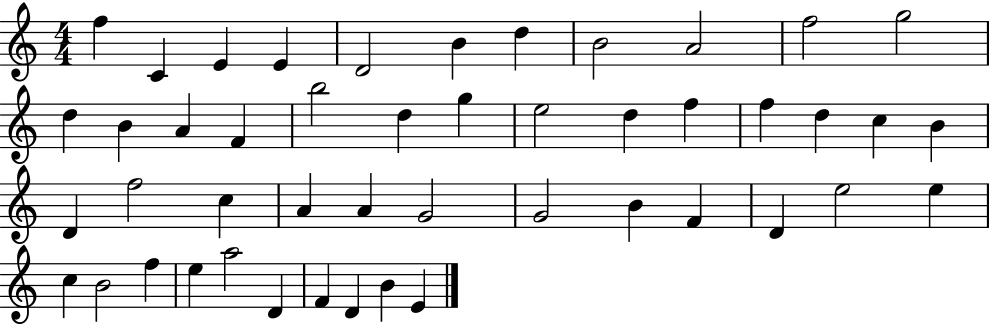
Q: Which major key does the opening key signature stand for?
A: C major